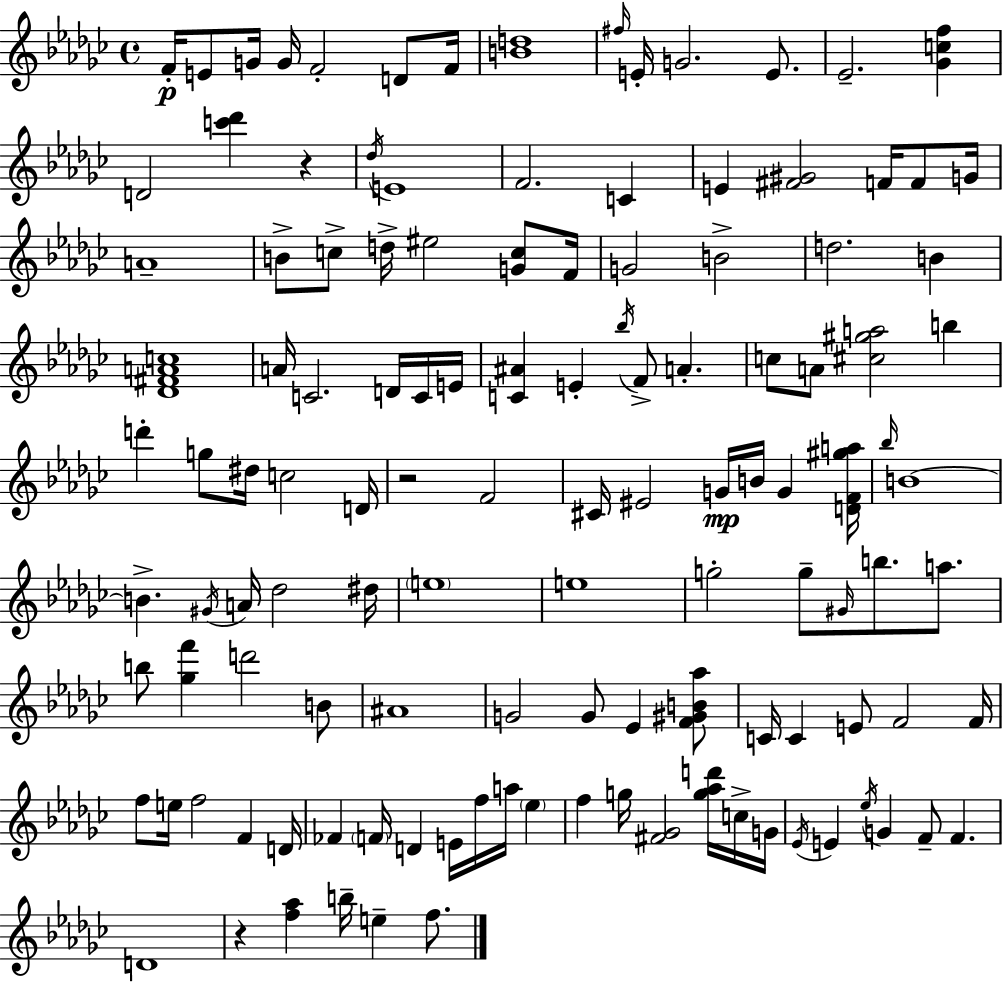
{
  \clef treble
  \time 4/4
  \defaultTimeSignature
  \key ees \minor
  f'16-.\p e'8 g'16 g'16 f'2-. d'8 f'16 | <b' d''>1 | \grace { fis''16 } e'16-. g'2. e'8. | ees'2.-- <ges' c'' f''>4 | \break d'2 <c''' des'''>4 r4 | \acciaccatura { des''16 } e'1 | f'2. c'4 | e'4 <fis' gis'>2 f'16 f'8 g'16 | \break a'1-- | b'8-> c''8-> d''16-> eis''2 <g' c''>8 f'16 | g'2 b'2-> | d''2. b'4 | \break <des' fis' a' c''>1 | a'16 c'2. d'16 c'16 e'16 | <c' ais'>4 e'4-. \acciaccatura { bes''16 } f'8-> a'4.-. | c''8 a'8 <cis'' gis'' a''>2 b''4 | \break d'''4-. g''8 dis''16 c''2 d'16 | r2 f'2 | cis'16 eis'2 g'16\mp b'16 g'4 <d' f' gis'' a''>16 | \grace { bes''16 } b'1~ | \break b'4.-> \acciaccatura { gis'16 } a'16 des''2 dis''16 | \parenthesize e''1 | e''1 | g''2-. g''8-- \grace { gis'16 } b''8. a''8. | \break b''8 <ges'' f'''>4 d'''2 b'8 | ais'1 | g'2 g'8 ees'4 <f' gis' b' aes''>8 | c'16 c'4 e'8 f'2 f'16 | \break f''8 e''16 f''2 f'4 d'16 | fes'4 \parenthesize f'16 d'4 e'16 f''16 a''16 \parenthesize ees''4 | f''4 g''16 <fis' ges'>2 <g'' aes'' d'''>16 c''16-> g'16 | \acciaccatura { ees'16 } e'4 \acciaccatura { ees''16 } g'4 f'8-- f'4. | \break d'1 | r4 <f'' aes''>4 b''16-- e''4-- f''8. | \bar "|."
}